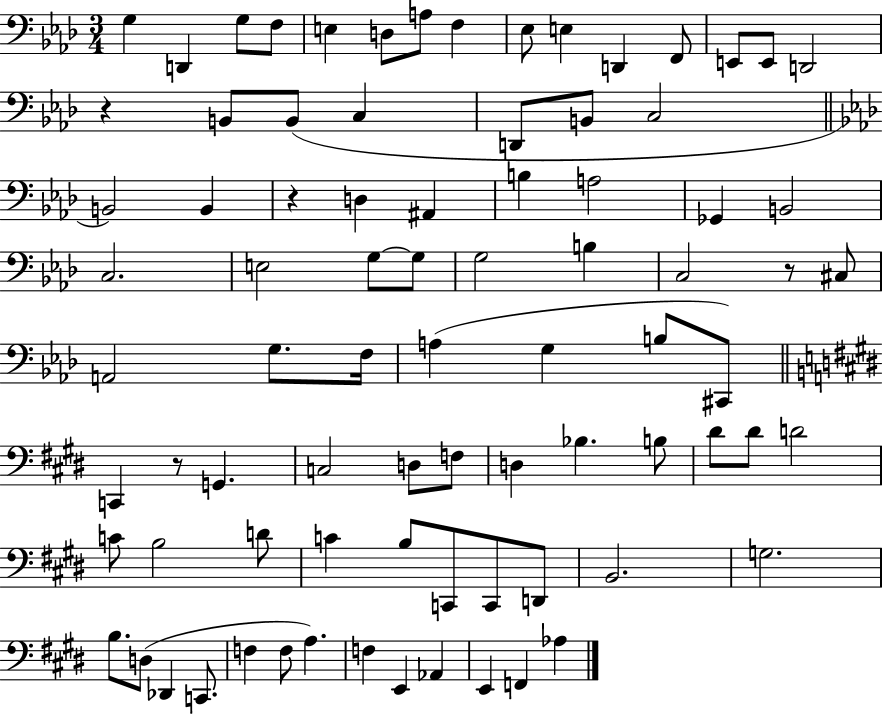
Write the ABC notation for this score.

X:1
T:
M:3/4
L:1/8
K:Ab clef=bass
G,2 =D,,2 G, F, | =E,2 =D, =A, F,2 | E, =E,2 =D,,2 F,, | =E,, =E,, =D,,4 |
z2 =B,, (=B,, C,2 | =D,, =B,, C,4 ||
K:Ab clef=bass
=B,,4) =B,,2 | z2 =D,2 ^A,,2 | =B,2 =A,4 | _G,,2 =B,,4 |
C,6 | =E,4 G,- G, | G,4 =B,2 | C,4 z ^C, |
=A,,4 G,3/2 F,/2 | (=A,2 G,2 =B, ^C,,) ||
K:E clef=bass
=C,,2 z =G,,3 | =C,4 =D, =F, | =D,2 _B,3 =B, | D D =D4 |
=C B,4 =D | =C2 B, =C,, =C,, =D,, | B,,6 | =G,6 |
B,3/2 (=D, _D,,2 =C,,3/2 | =F,2 =F, A,3) | =F,2 E,,2 _A,,2 | E,,2 =F,,2 _A,2 |]